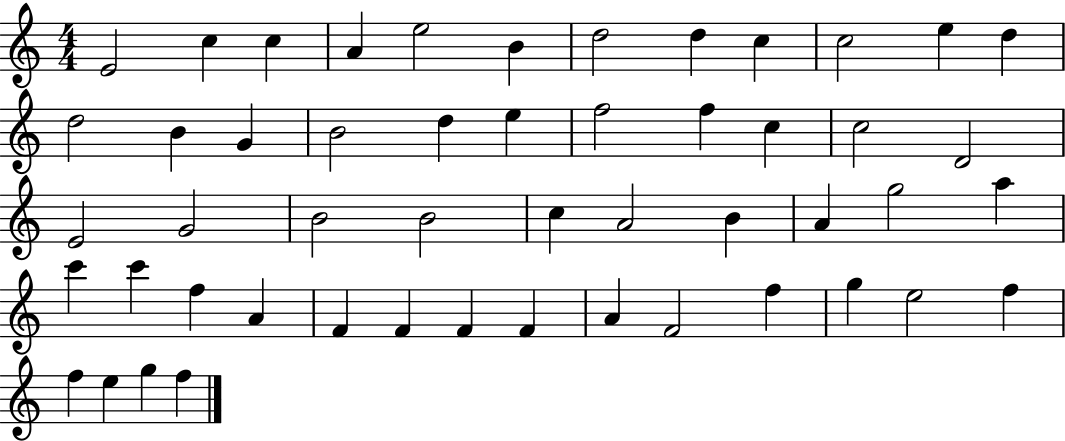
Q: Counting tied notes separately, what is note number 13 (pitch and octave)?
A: D5